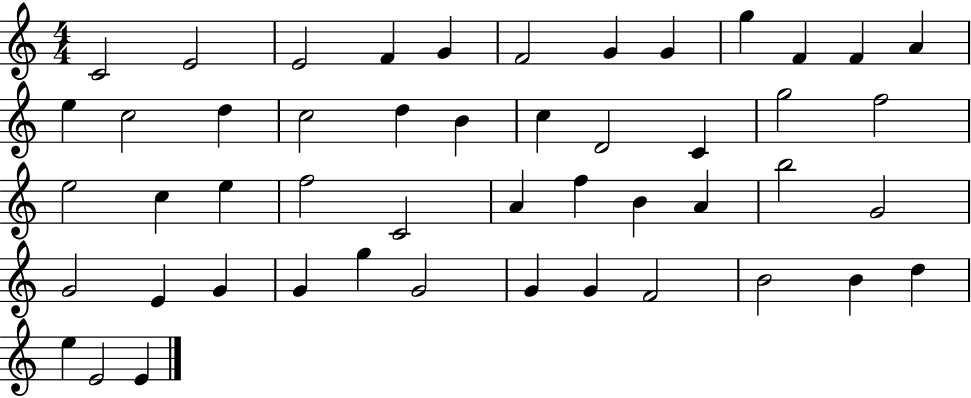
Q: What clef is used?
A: treble